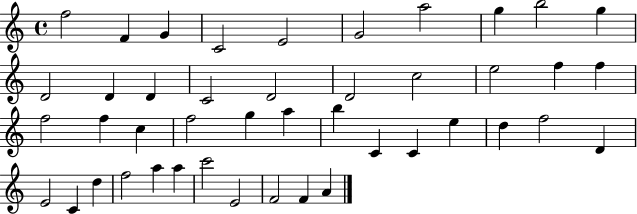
F5/h F4/q G4/q C4/h E4/h G4/h A5/h G5/q B5/h G5/q D4/h D4/q D4/q C4/h D4/h D4/h C5/h E5/h F5/q F5/q F5/h F5/q C5/q F5/h G5/q A5/q B5/q C4/q C4/q E5/q D5/q F5/h D4/q E4/h C4/q D5/q F5/h A5/q A5/q C6/h E4/h F4/h F4/q A4/q